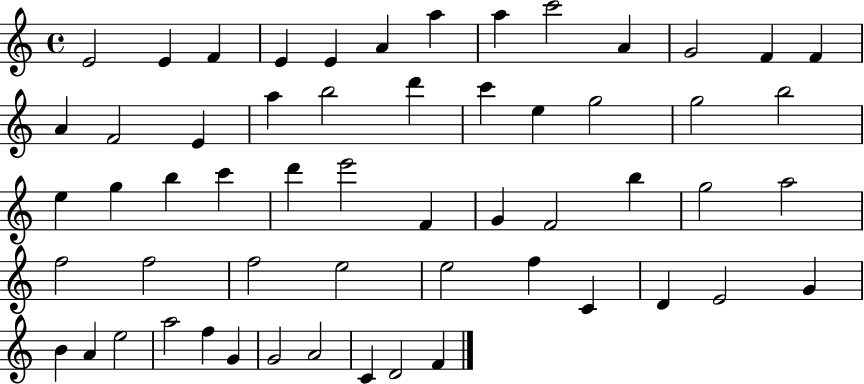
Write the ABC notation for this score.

X:1
T:
M:C
L:1/8
K:C
E4 E2 F2 | E2 E2 A2 a2 | a2 c'4 A2 | G4 F2 F2 |
A2 F4 E2 | a2 b4 d'2 | c'2 e2 g4 | g4 b4 |
e2 g2 b2 c'2 | d'2 e'4 F2 | G2 F4 b2 | g4 a4 |
f4 f4 | f4 e4 | e4 f2 C2 | D2 E4 G2 |
B2 A2 e4 | a4 f2 G2 | G4 A4 | C2 D4 F2 |]